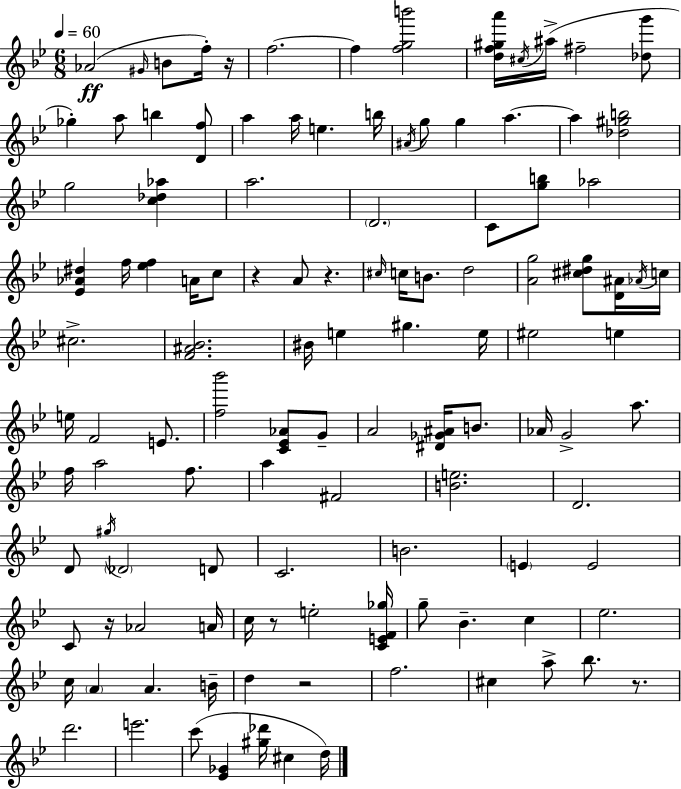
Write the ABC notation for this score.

X:1
T:
M:6/8
L:1/8
Q:1/4=60
K:Bb
(!ff!_A4 {^G/2} =B .f/2) z/2 | f6- | f2 [fg=b']4 | [df^ga']/2 {/^c/2} (!accent!^a/2 !tenuto!^f4 [_d=g'] |
._g2) a =b2 [Df] | a2 a/2 =e3 =b/2 | {/^A/2} g g2 =a3- | a2 [_d^g=b]4 |
g4 [c_d_a]2 | a6 | D6 | C [g=b] _a4 |
[E_A^d]2 f/2 [ef]2 =A/2 c | z2 A z3 | {^c/2} =c/2 =B3/2 d4 | [Ag]4 [^c^dg] [=D^A]/2 {/_A/2} =c/2 |
!accent!^c6 | [F^AB]6 | ^B/2 =e2 ^g3 =e/2 | ^e4 =e2 |
=e/2 F4 =E3/2 | [fb']4 [CE_A] !tenuto!G | A4 [^D_G^A]/2 =B3/2 | _A/2 !accent!G4 =a3/2 |
f/2 a4 f3/2 | a2 ^F4 | [=B=e]6 | D6 |
D {/^g/2} _D4 =D | C6 | =B6 | =E2 =E4 |
C z/2 _A4 =A/2 | c/2 z .=e4 [C=EF_g]/2 | !tenuto!g !tenuto!B3 c2 | e6 |
c/2 A2 A3 !tenuto!=B/2 | d2 z4 | f6 | ^c2 !accent!a b3/2 z3/2 |
d'6 | =e'6 | (c' [E_G]2 [^g_d']/2 ^c2 =d/2) |]